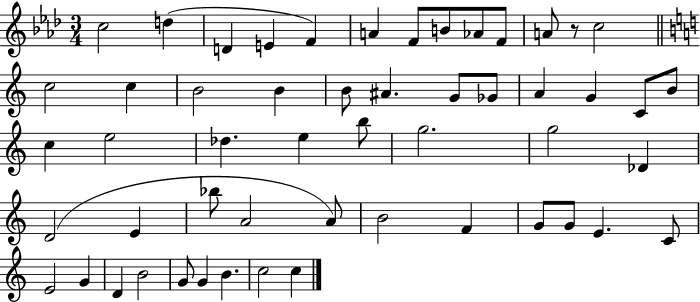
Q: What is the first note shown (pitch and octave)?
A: C5